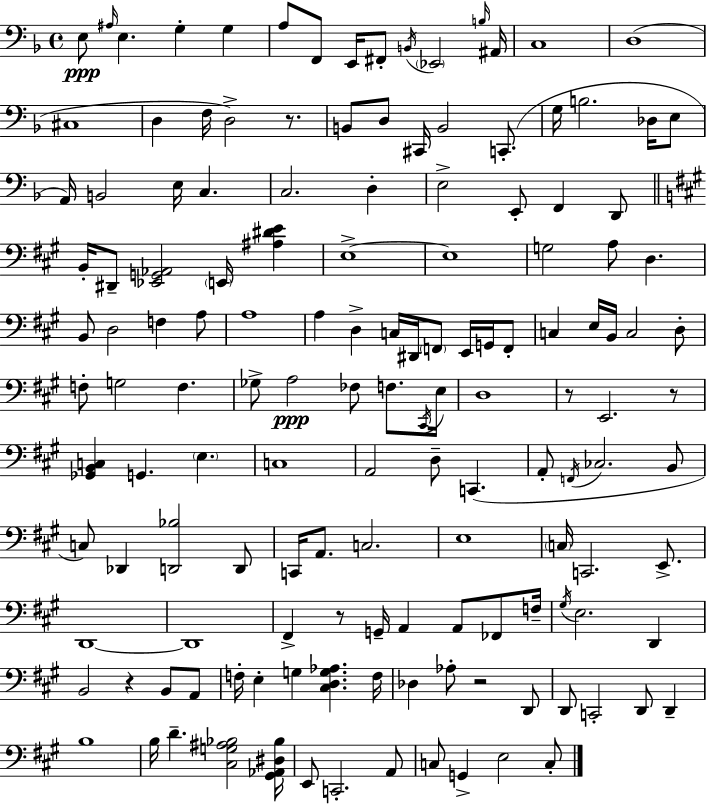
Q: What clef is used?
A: bass